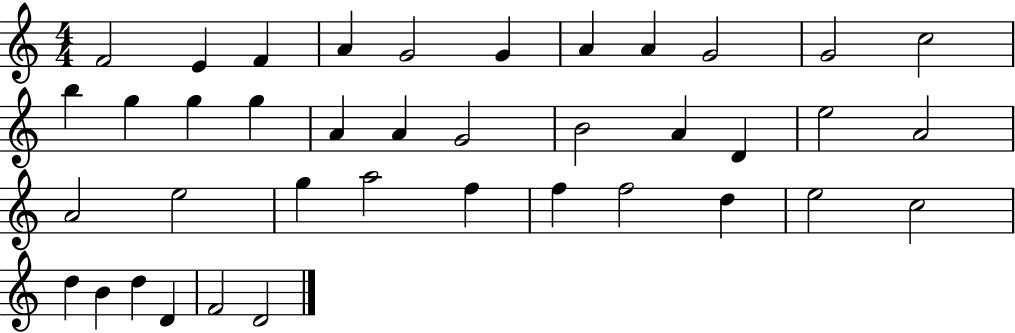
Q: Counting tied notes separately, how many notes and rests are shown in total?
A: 39